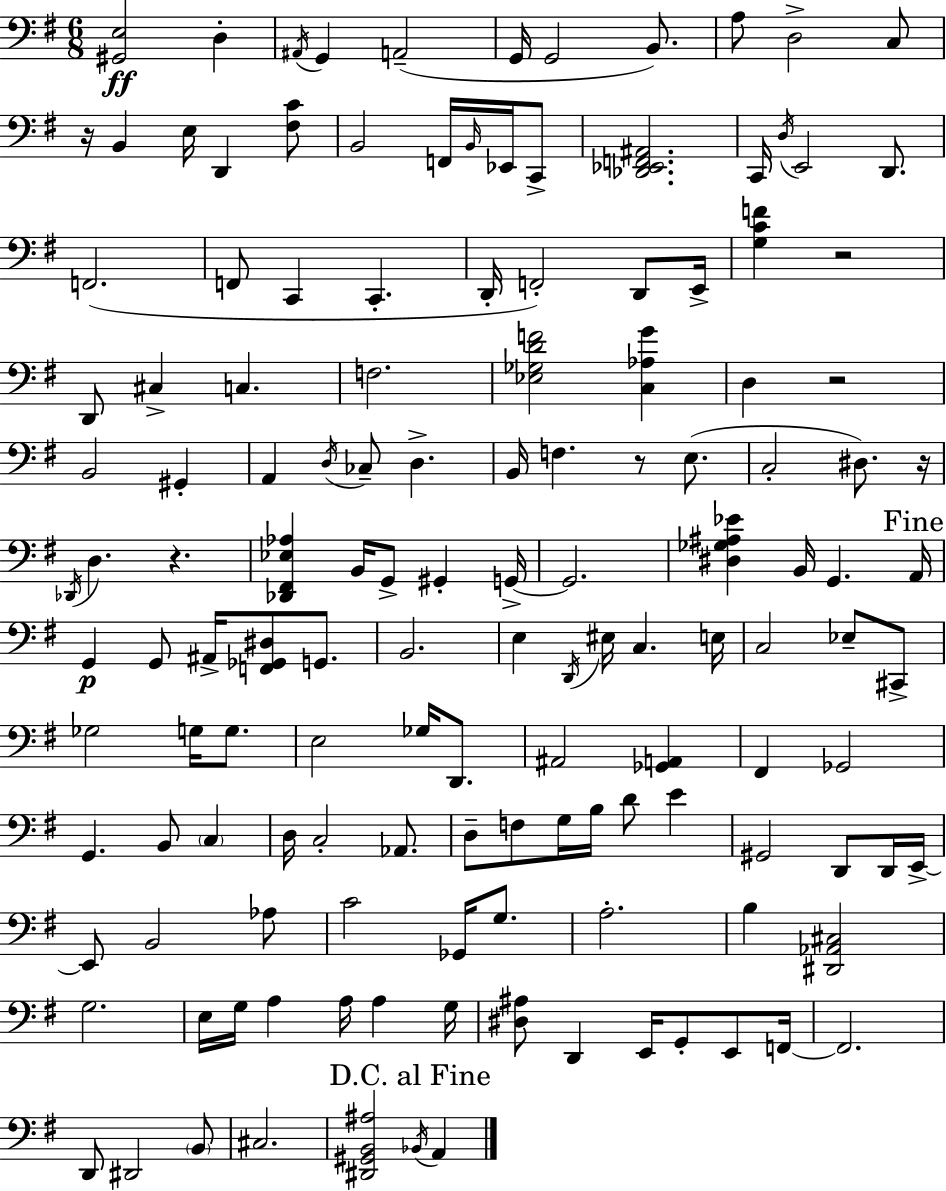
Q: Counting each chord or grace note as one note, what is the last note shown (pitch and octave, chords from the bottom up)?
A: A2